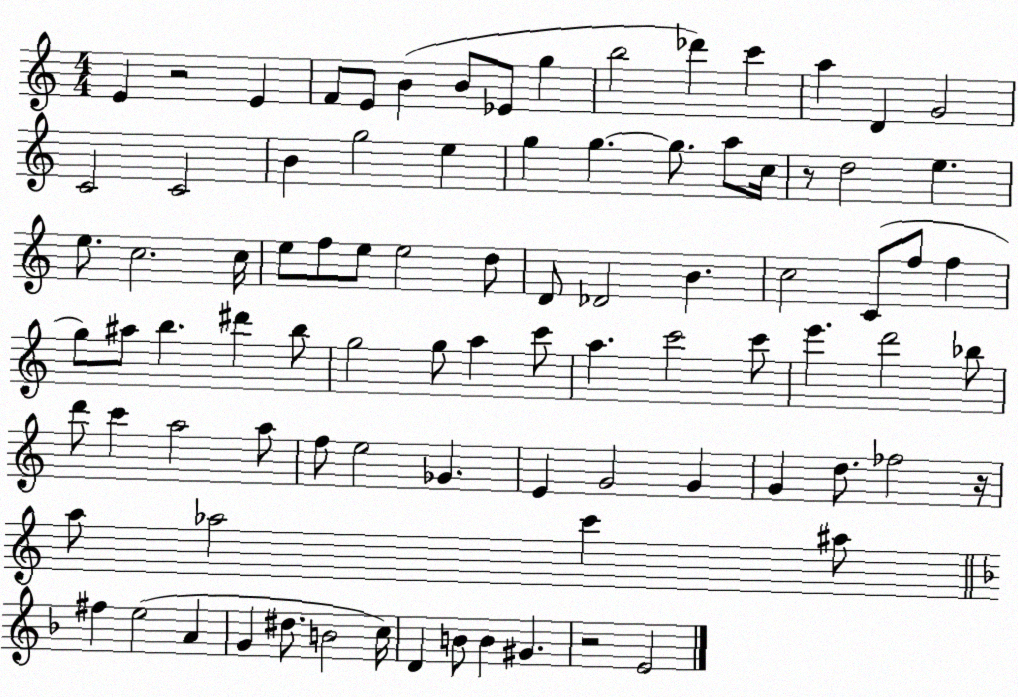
X:1
T:
M:4/4
L:1/8
K:C
E2 z4 E2 | F E (B2 B _E g2 | b4 _d'2) c'2 | a2 D2 G4 |
C4 C4 | B2 g4 e2 | g2 g3- g3/2 a c/2 | z d4 e3 |
e3/2 c6 c/2 | e f e e4 d | D _D4 B3 | c4 (C f f2 |
g) ^a b3 ^d'2 b | g4 g a2 c' | a3 c'4 c' | e'3 d'4 _b |
d' c'2 a4 a | f e4 _G3 | E2 G4 G2 | G2 d3/2 _f4 z/2 |
a _a4 c'2 ^a ||
K:Dm
^f2 (e4 A2 | G2 ^d3/2 =B4 c/2) | D2 =B =B2 ^G3 | z4 E4 |]